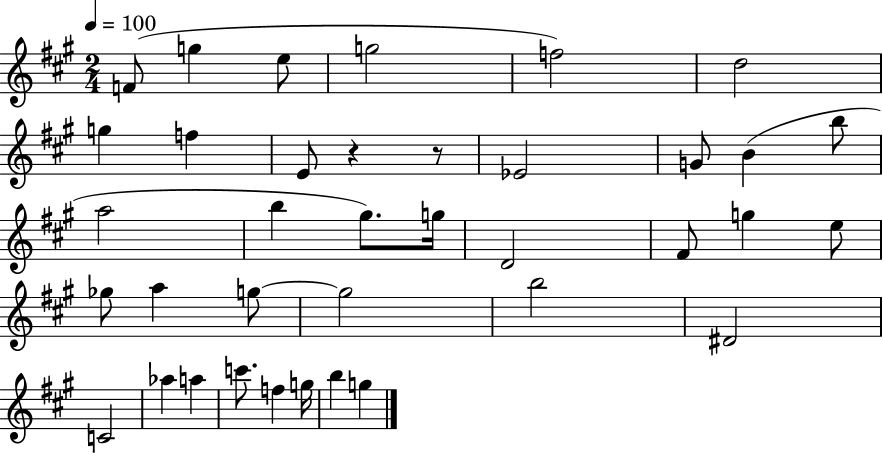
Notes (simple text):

F4/e G5/q E5/e G5/h F5/h D5/h G5/q F5/q E4/e R/q R/e Eb4/h G4/e B4/q B5/e A5/h B5/q G#5/e. G5/s D4/h F#4/e G5/q E5/e Gb5/e A5/q G5/e G5/h B5/h D#4/h C4/h Ab5/q A5/q C6/e. F5/q G5/s B5/q G5/q